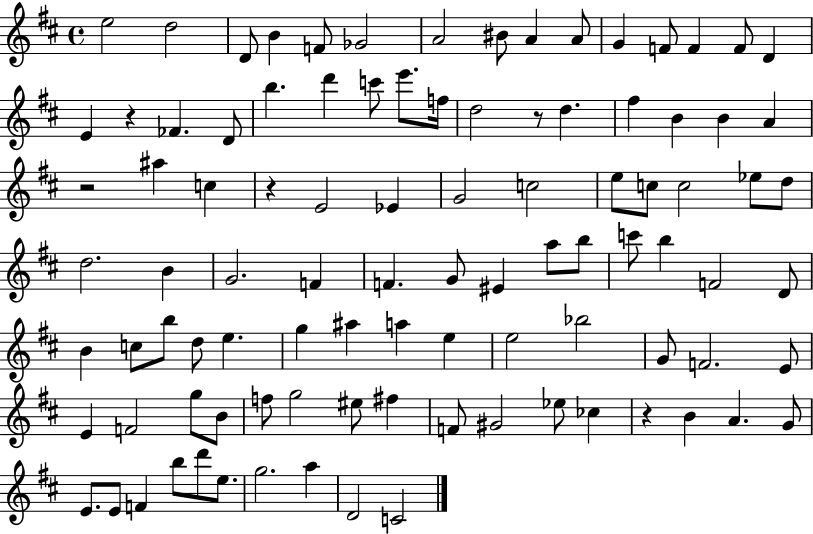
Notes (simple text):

E5/h D5/h D4/e B4/q F4/e Gb4/h A4/h B#4/e A4/q A4/e G4/q F4/e F4/q F4/e D4/q E4/q R/q Fb4/q. D4/e B5/q. D6/q C6/e E6/e. F5/s D5/h R/e D5/q. F#5/q B4/q B4/q A4/q R/h A#5/q C5/q R/q E4/h Eb4/q G4/h C5/h E5/e C5/e C5/h Eb5/e D5/e D5/h. B4/q G4/h. F4/q F4/q. G4/e E#4/q A5/e B5/e C6/e B5/q F4/h D4/e B4/q C5/e B5/e D5/e E5/q. G5/q A#5/q A5/q E5/q E5/h Bb5/h G4/e F4/h. E4/e E4/q F4/h G5/e B4/e F5/e G5/h E#5/e F#5/q F4/e G#4/h Eb5/e Cb5/q R/q B4/q A4/q. G4/e E4/e. E4/e F4/q B5/e D6/e E5/e. G5/h. A5/q D4/h C4/h